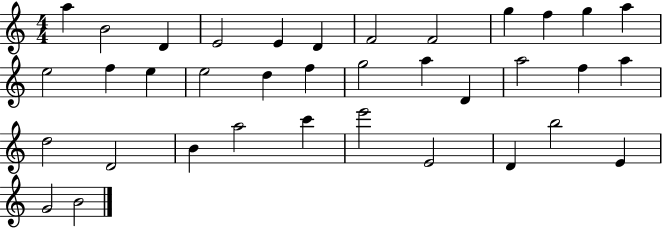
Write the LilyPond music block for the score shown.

{
  \clef treble
  \numericTimeSignature
  \time 4/4
  \key c \major
  a''4 b'2 d'4 | e'2 e'4 d'4 | f'2 f'2 | g''4 f''4 g''4 a''4 | \break e''2 f''4 e''4 | e''2 d''4 f''4 | g''2 a''4 d'4 | a''2 f''4 a''4 | \break d''2 d'2 | b'4 a''2 c'''4 | e'''2 e'2 | d'4 b''2 e'4 | \break g'2 b'2 | \bar "|."
}